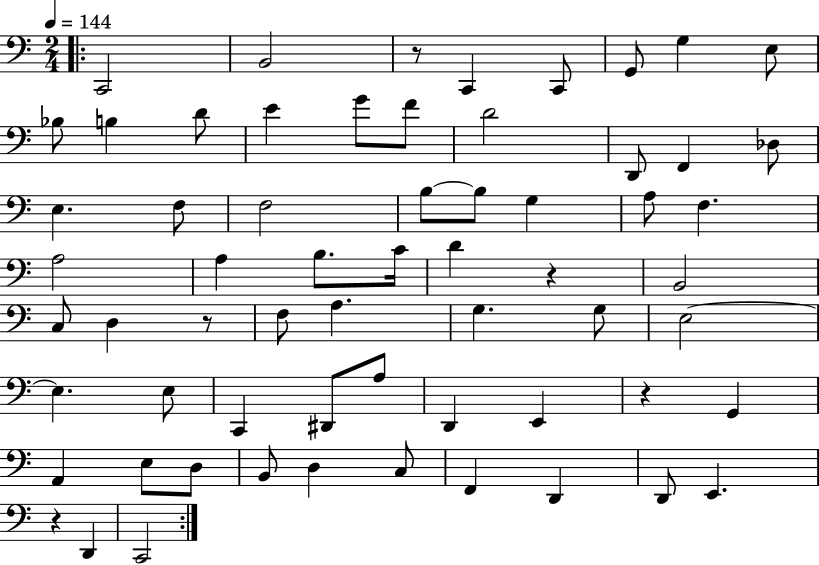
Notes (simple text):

C2/h B2/h R/e C2/q C2/e G2/e G3/q E3/e Bb3/e B3/q D4/e E4/q G4/e F4/e D4/h D2/e F2/q Db3/e E3/q. F3/e F3/h B3/e B3/e G3/q A3/e F3/q. A3/h A3/q B3/e. C4/s D4/q R/q B2/h C3/e D3/q R/e F3/e A3/q. G3/q. G3/e E3/h E3/q. E3/e C2/q D#2/e A3/e D2/q E2/q R/q G2/q A2/q E3/e D3/e B2/e D3/q C3/e F2/q D2/q D2/e E2/q. R/q D2/q C2/h